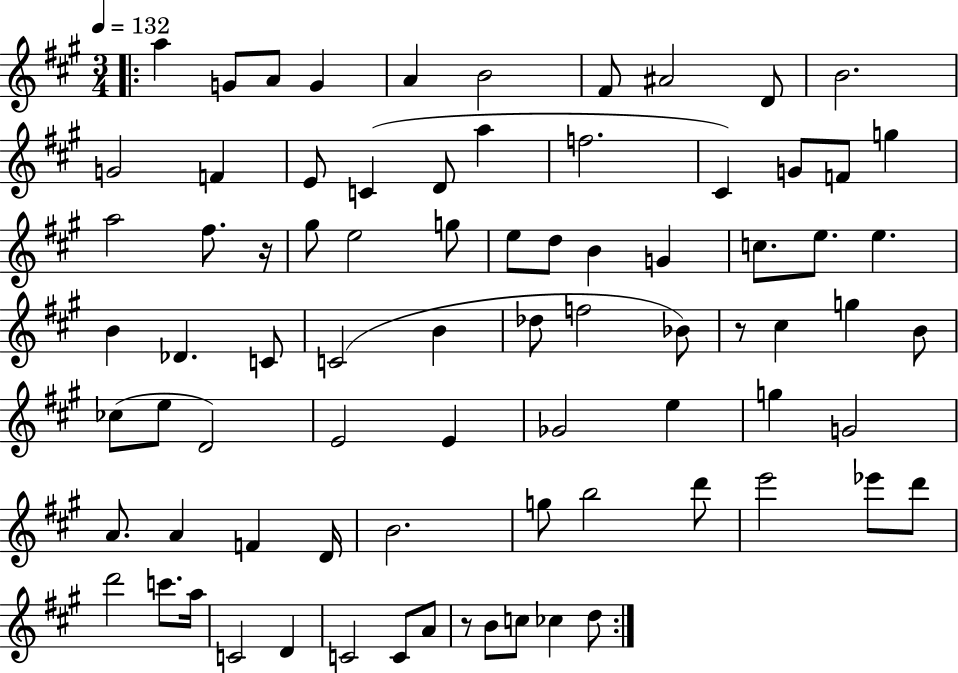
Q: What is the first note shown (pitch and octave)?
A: A5